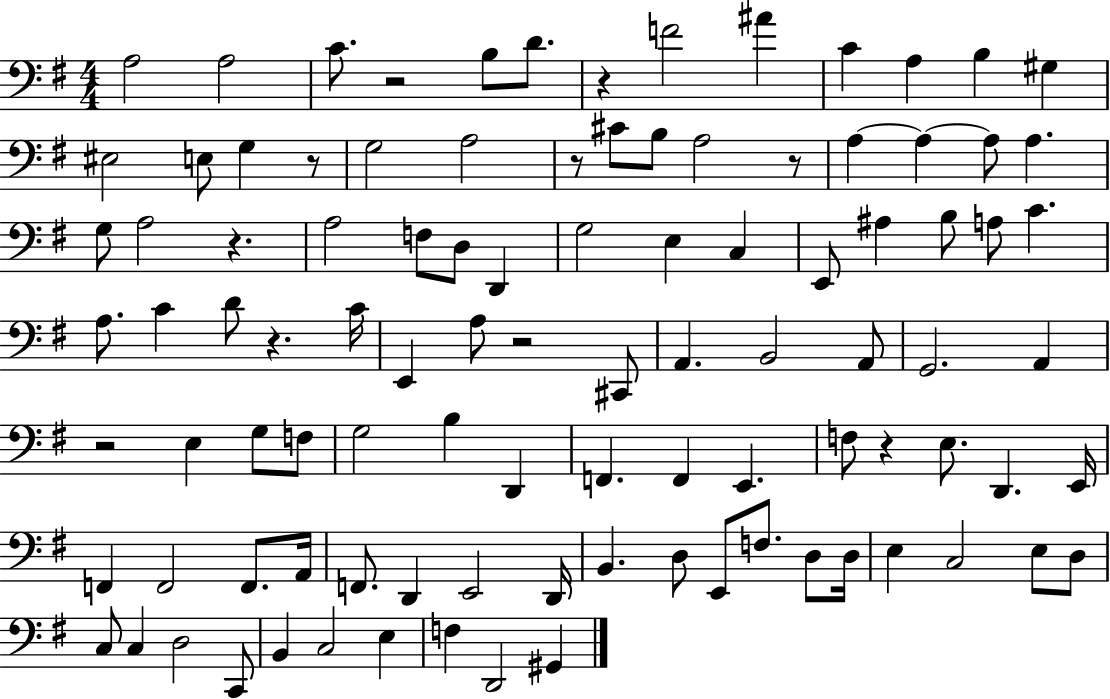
A3/h A3/h C4/e. R/h B3/e D4/e. R/q F4/h A#4/q C4/q A3/q B3/q G#3/q E#3/h E3/e G3/q R/e G3/h A3/h R/e C#4/e B3/e A3/h R/e A3/q A3/q A3/e A3/q. G3/e A3/h R/q. A3/h F3/e D3/e D2/q G3/h E3/q C3/q E2/e A#3/q B3/e A3/e C4/q. A3/e. C4/q D4/e R/q. C4/s E2/q A3/e R/h C#2/e A2/q. B2/h A2/e G2/h. A2/q R/h E3/q G3/e F3/e G3/h B3/q D2/q F2/q. F2/q E2/q. F3/e R/q E3/e. D2/q. E2/s F2/q F2/h F2/e. A2/s F2/e. D2/q E2/h D2/s B2/q. D3/e E2/e F3/e. D3/e D3/s E3/q C3/h E3/e D3/e C3/e C3/q D3/h C2/e B2/q C3/h E3/q F3/q D2/h G#2/q